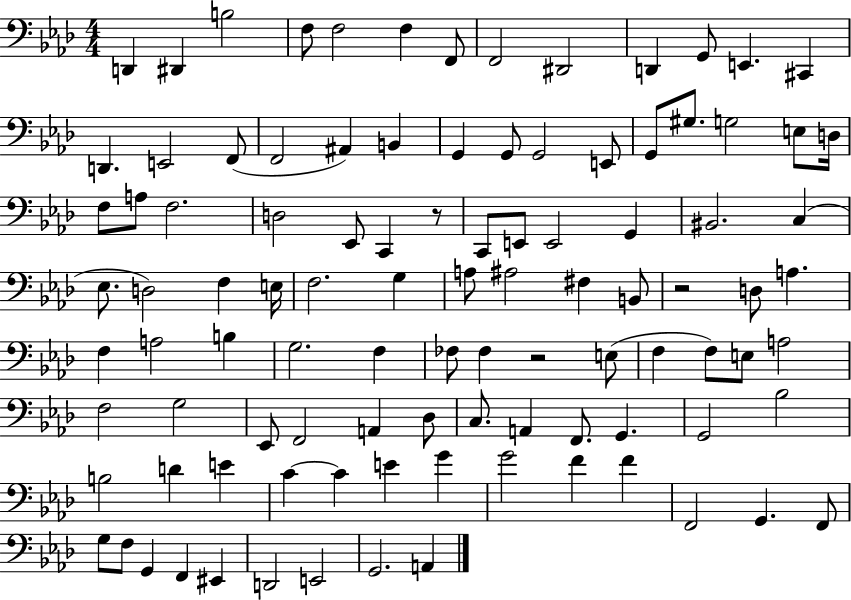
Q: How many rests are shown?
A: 3